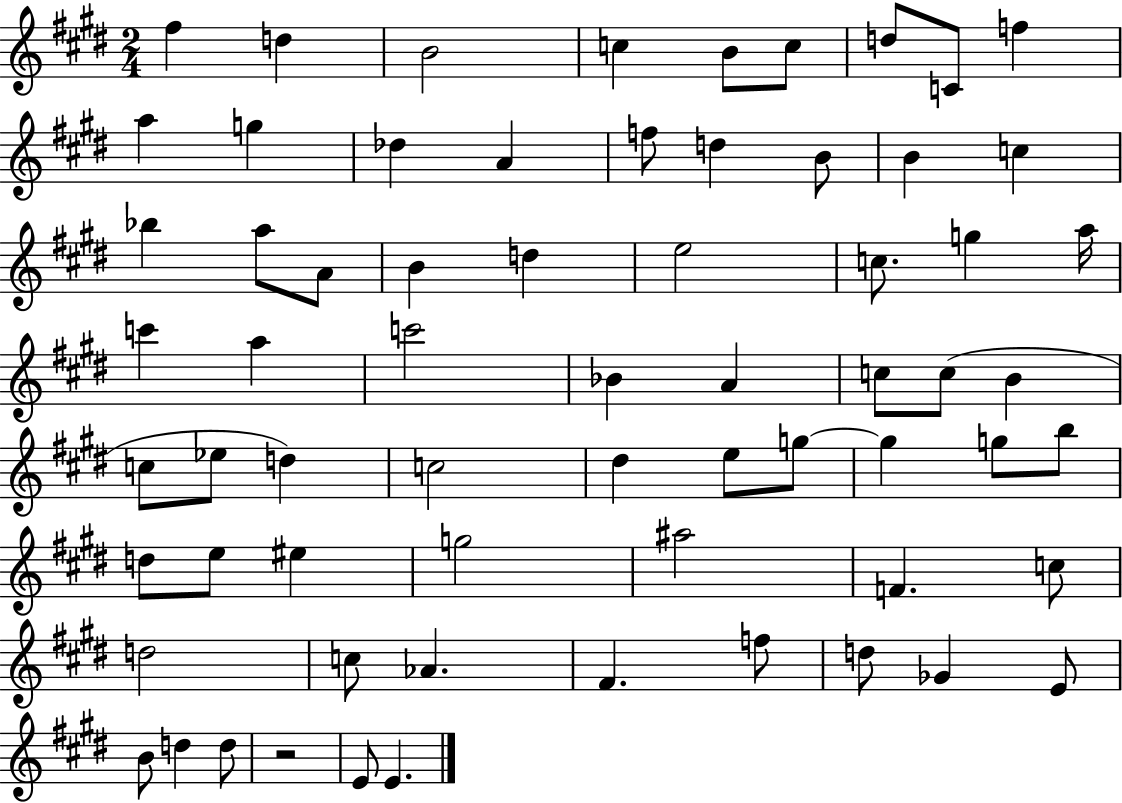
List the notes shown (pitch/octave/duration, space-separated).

F#5/q D5/q B4/h C5/q B4/e C5/e D5/e C4/e F5/q A5/q G5/q Db5/q A4/q F5/e D5/q B4/e B4/q C5/q Bb5/q A5/e A4/e B4/q D5/q E5/h C5/e. G5/q A5/s C6/q A5/q C6/h Bb4/q A4/q C5/e C5/e B4/q C5/e Eb5/e D5/q C5/h D#5/q E5/e G5/e G5/q G5/e B5/e D5/e E5/e E#5/q G5/h A#5/h F4/q. C5/e D5/h C5/e Ab4/q. F#4/q. F5/e D5/e Gb4/q E4/e B4/e D5/q D5/e R/h E4/e E4/q.